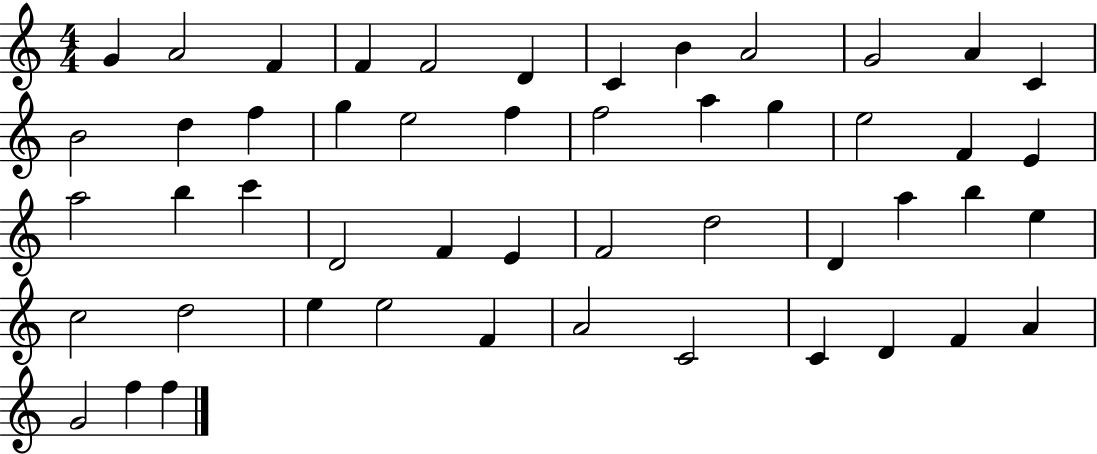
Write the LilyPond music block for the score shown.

{
  \clef treble
  \numericTimeSignature
  \time 4/4
  \key c \major
  g'4 a'2 f'4 | f'4 f'2 d'4 | c'4 b'4 a'2 | g'2 a'4 c'4 | \break b'2 d''4 f''4 | g''4 e''2 f''4 | f''2 a''4 g''4 | e''2 f'4 e'4 | \break a''2 b''4 c'''4 | d'2 f'4 e'4 | f'2 d''2 | d'4 a''4 b''4 e''4 | \break c''2 d''2 | e''4 e''2 f'4 | a'2 c'2 | c'4 d'4 f'4 a'4 | \break g'2 f''4 f''4 | \bar "|."
}